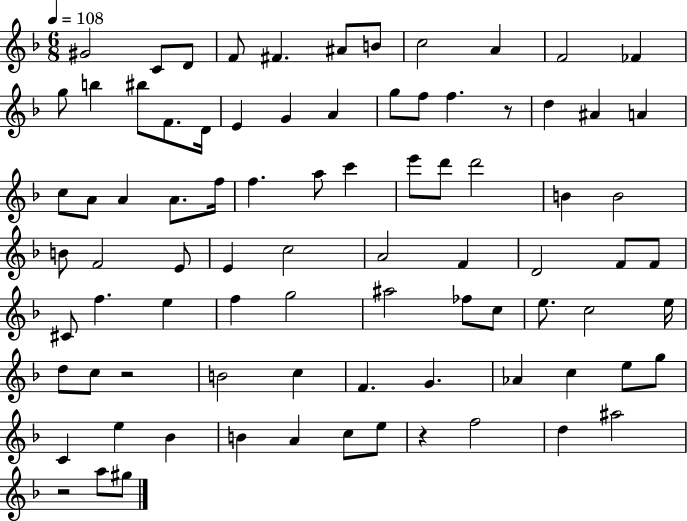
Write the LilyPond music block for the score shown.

{
  \clef treble
  \numericTimeSignature
  \time 6/8
  \key f \major
  \tempo 4 = 108
  gis'2 c'8 d'8 | f'8 fis'4. ais'8 b'8 | c''2 a'4 | f'2 fes'4 | \break g''8 b''4 bis''8 f'8. d'16 | e'4 g'4 a'4 | g''8 f''8 f''4. r8 | d''4 ais'4 a'4 | \break c''8 a'8 a'4 a'8. f''16 | f''4. a''8 c'''4 | e'''8 d'''8 d'''2 | b'4 b'2 | \break b'8 f'2 e'8 | e'4 c''2 | a'2 f'4 | d'2 f'8 f'8 | \break cis'8 f''4. e''4 | f''4 g''2 | ais''2 fes''8 c''8 | e''8. c''2 e''16 | \break d''8 c''8 r2 | b'2 c''4 | f'4. g'4. | aes'4 c''4 e''8 g''8 | \break c'4 e''4 bes'4 | b'4 a'4 c''8 e''8 | r4 f''2 | d''4 ais''2 | \break r2 a''8 gis''8 | \bar "|."
}